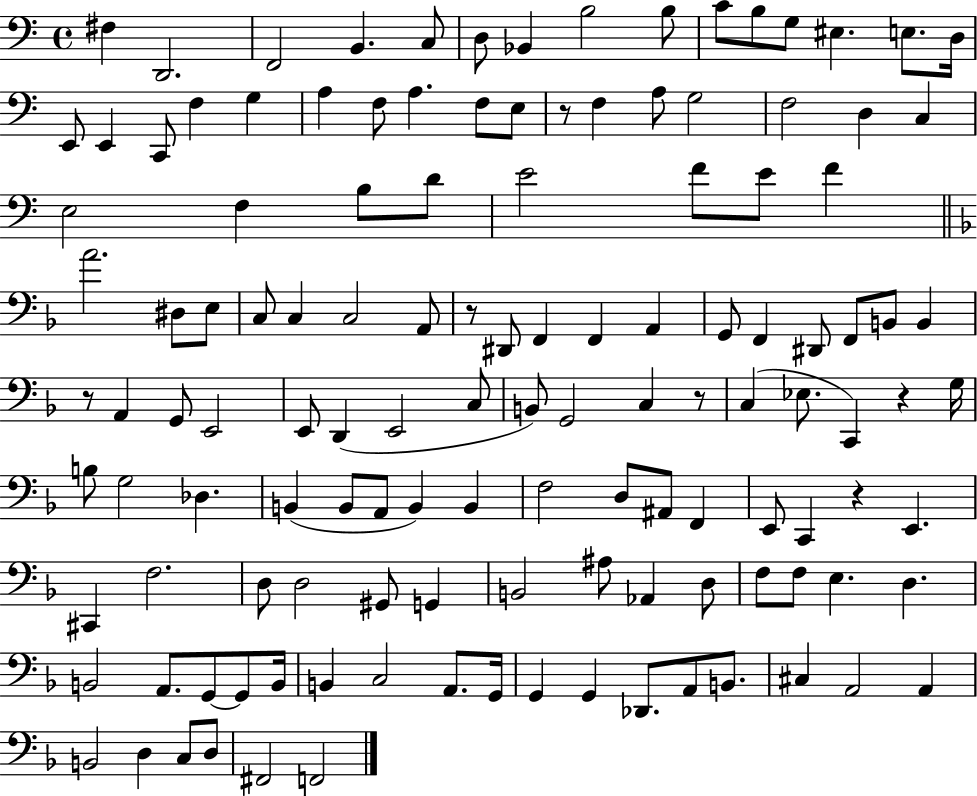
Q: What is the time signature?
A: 4/4